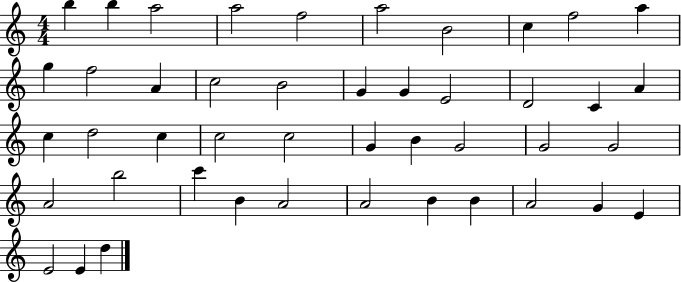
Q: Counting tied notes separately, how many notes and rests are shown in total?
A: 45